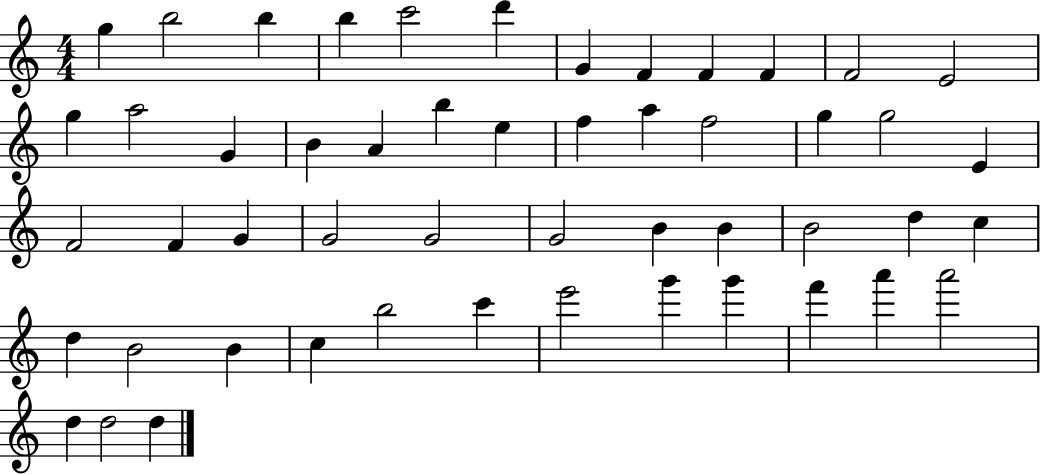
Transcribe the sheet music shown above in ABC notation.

X:1
T:
M:4/4
L:1/8
K:C
g2 b4 b2 | b2 c'4 d'2 | G2 F2 F2 F2 | F4 E4 |
g2 a4 G2 | B2 A2 b2 e2 | f2 a2 f4 | g2 g4 E2 |
F4 F2 G2 | G4 G4 | G4 B2 B2 | B4 d2 c2 |
d2 B4 B2 | c2 b4 c'2 | e'4 g'2 g'2 | f'2 a'2 a'4 |
d2 d4 d2 |]